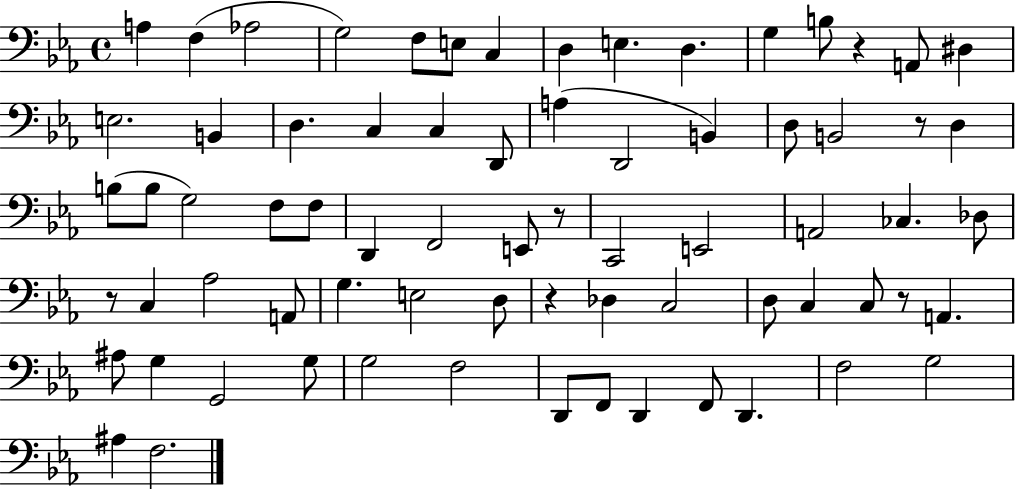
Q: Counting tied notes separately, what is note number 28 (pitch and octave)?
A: B3